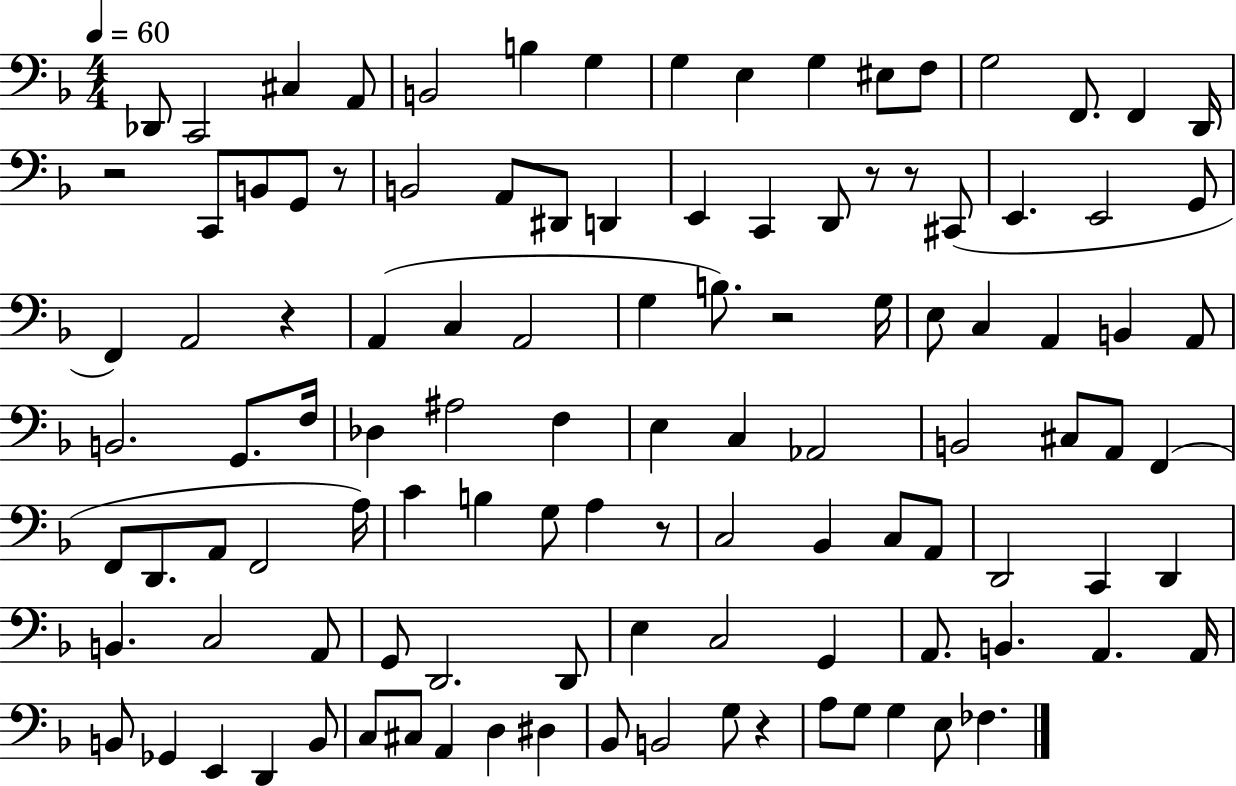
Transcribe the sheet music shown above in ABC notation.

X:1
T:
M:4/4
L:1/8
Q:1/4=60
K:F clef=bass
_D,, C,,4 ^C,2 A,, | =B,,4 =B,2 G,2 | G,2 E,2 G,2 ^E, F, | G,4 F,,3/2 F,,2 D,,/2 |
z4 C,, =B,, G,, z | =B,,4 A,, ^D,, =D,,2 | E,,2 C,,2 D,, z z (^C,, | E,,3 E,,4 G,, |
F,,2) A,,4 z2 | (A,,2 C,2 A,,4 | G,2 =B,3/2) z4 G,/2 | E, C,2 A,,2 =B,,2 A,, |
=B,,6 G,,3/2 F,/2 | _D,2 ^A,4 F,2 | E,2 C,2 _A,,4 | =B,,4 ^C, A,, (F,,2 |
F,, D,,3/2 A,, F,,4 A,/2) | C2 =B,2 G, A,2 z | C,4 B,,2 C, A,, | D,,4 C,,2 D,,2 |
=B,,3 C,4 A,, | G,, D,,6 D,, | E,2 C,4 G,,2 | A,,3/2 =B,,3 A,,3 A,,/2 |
=B,, _G,,2 E,,2 D,,2 =B,, | C, ^C, A,,2 D,2 ^D,2 | B,, =B,,4 G, z2 | A, G, G,2 E, _F,3 |]